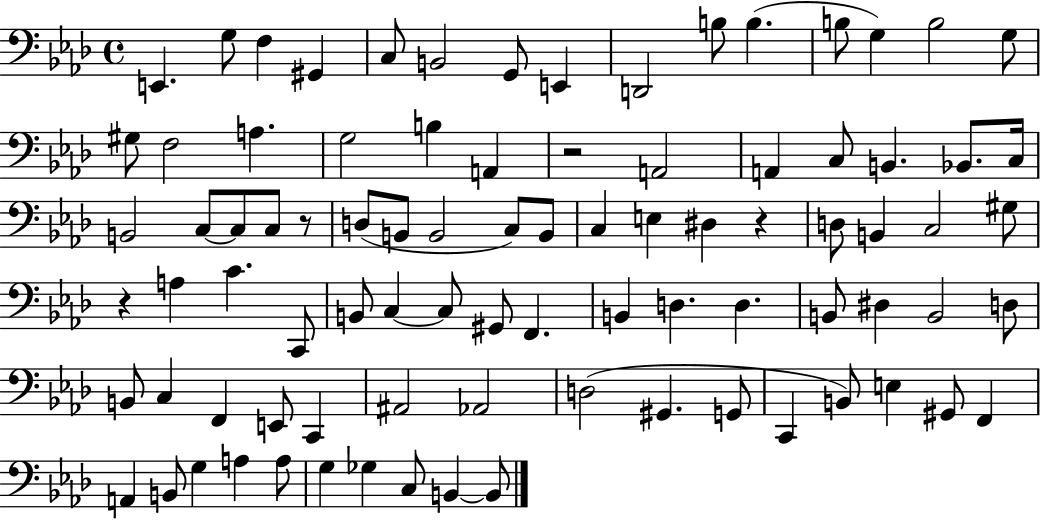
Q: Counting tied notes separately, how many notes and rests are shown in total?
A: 87